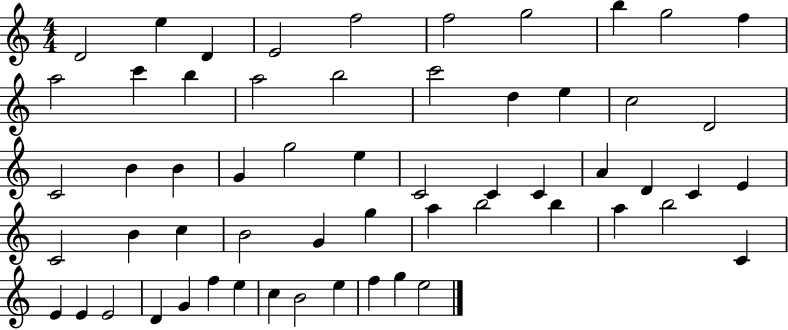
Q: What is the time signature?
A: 4/4